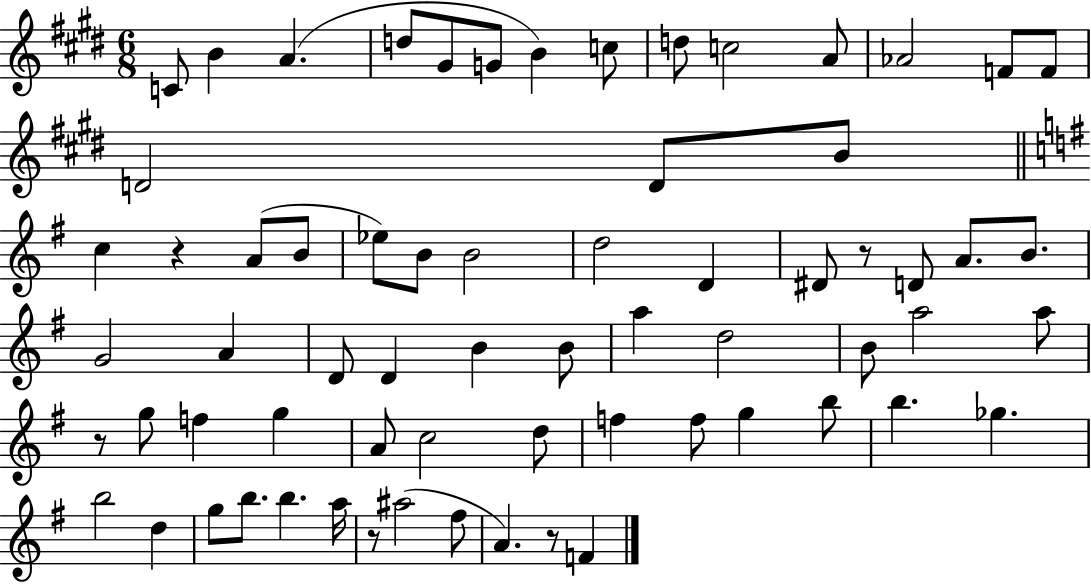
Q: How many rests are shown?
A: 5